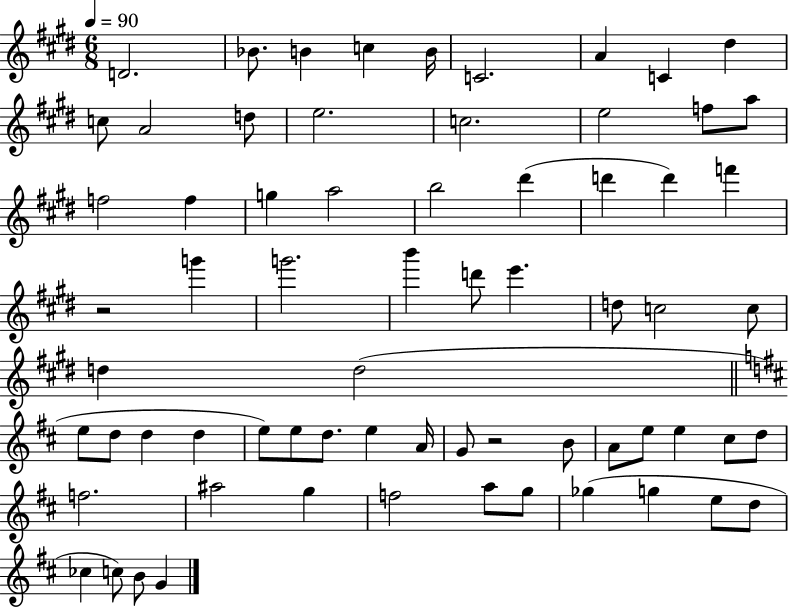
D4/h. Bb4/e. B4/q C5/q B4/s C4/h. A4/q C4/q D#5/q C5/e A4/h D5/e E5/h. C5/h. E5/h F5/e A5/e F5/h F5/q G5/q A5/h B5/h D#6/q D6/q D6/q F6/q R/h G6/q G6/h. B6/q D6/e E6/q. D5/e C5/h C5/e D5/q D5/h E5/e D5/e D5/q D5/q E5/e E5/e D5/e. E5/q A4/s G4/e R/h B4/e A4/e E5/e E5/q C#5/e D5/e F5/h. A#5/h G5/q F5/h A5/e G5/e Gb5/q G5/q E5/e D5/e Cb5/q C5/e B4/e G4/q